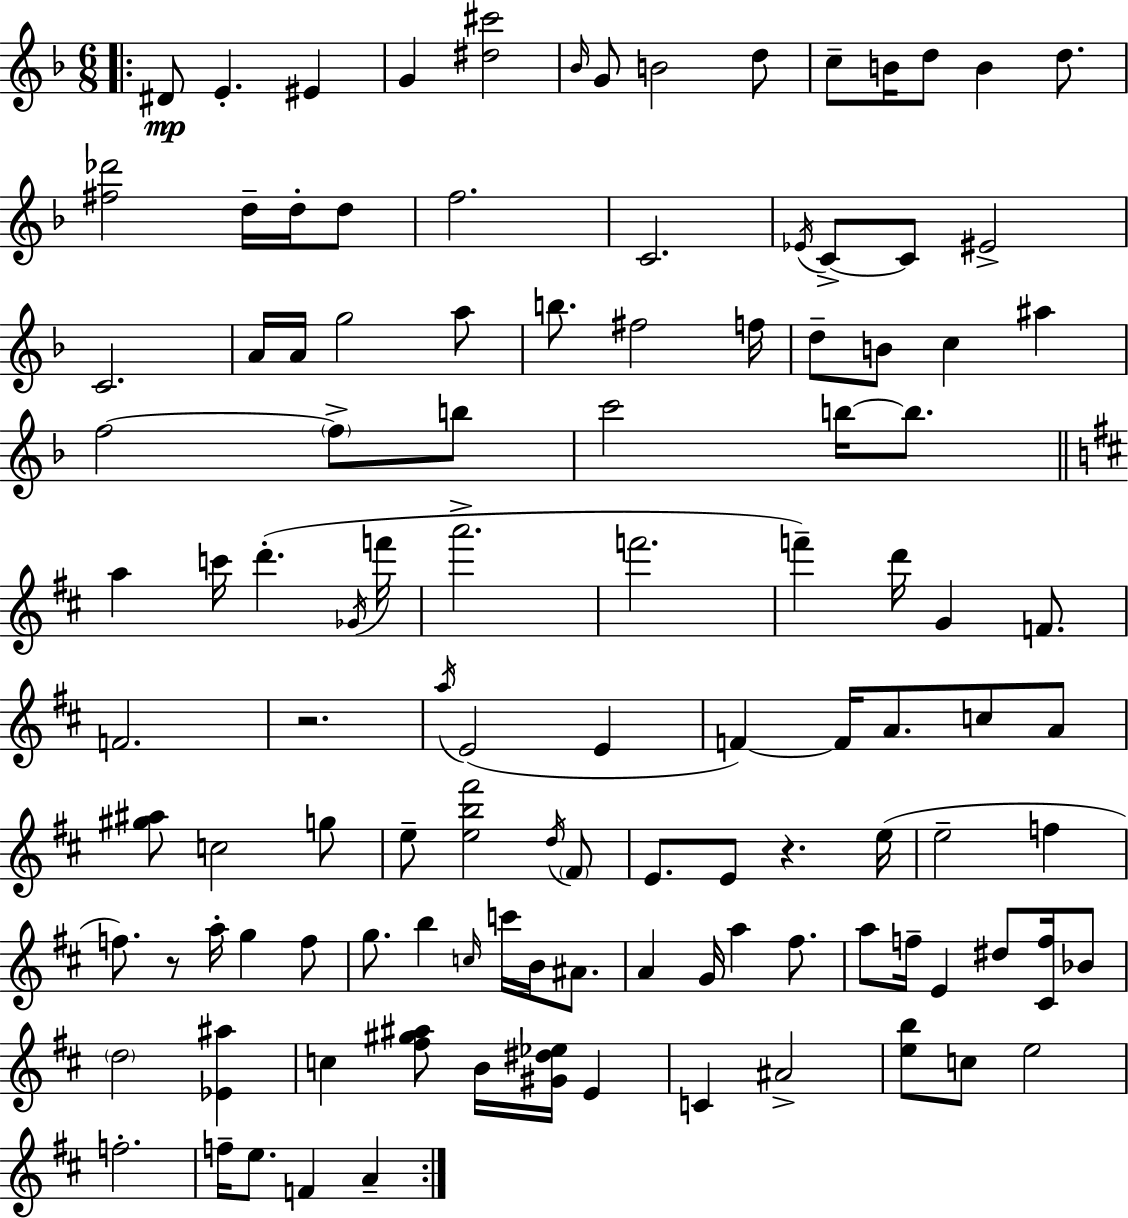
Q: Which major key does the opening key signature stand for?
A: F major